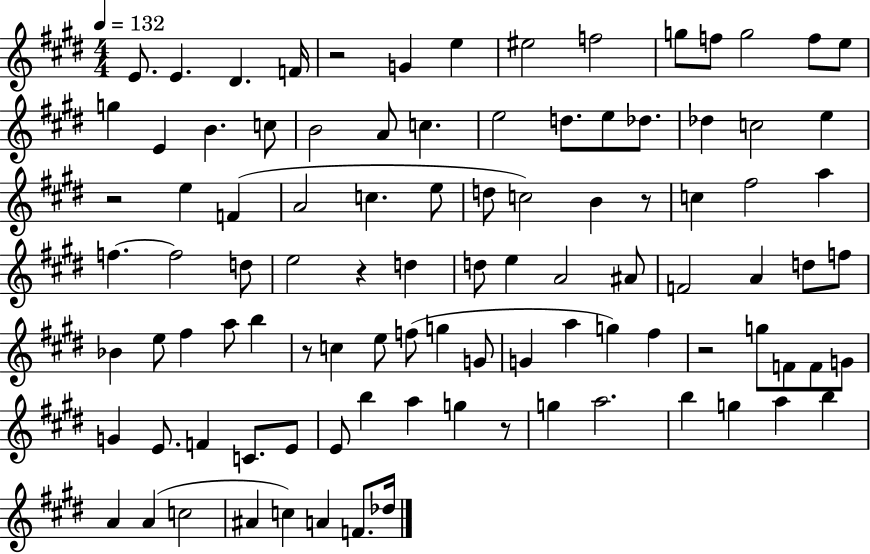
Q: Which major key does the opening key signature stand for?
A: E major